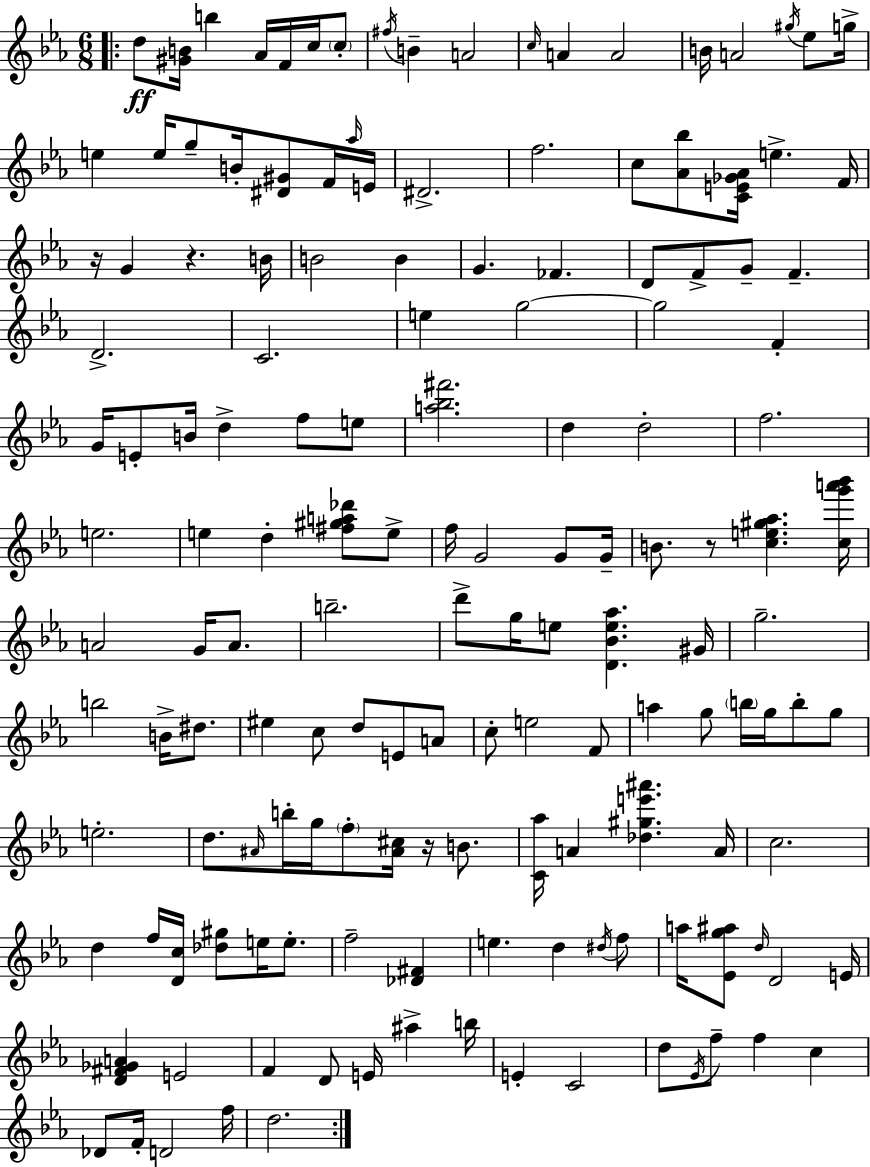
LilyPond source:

{
  \clef treble
  \numericTimeSignature
  \time 6/8
  \key c \minor
  \repeat volta 2 { \bar ".|:" d''8\ff <gis' b'>16 b''4 aes'16 f'16 c''16 \parenthesize c''8-. | \acciaccatura { fis''16 } b'4-- a'2 | \grace { c''16 } a'4 a'2 | b'16 a'2 \acciaccatura { gis''16 } ees''8 g''16-> | \break e''4 e''16 g''8-- b'16-. <dis' gis'>8 f'16 \grace { aes''16 } e'16 | dis'2.-> | f''2. | c''8 <aes' bes''>8 <c' e' ges' aes'>16 e''4.-> f'16 | \break r16 g'4 r4. b'16 | b'2 b'4 | g'4. fes'4. | d'8 f'8-> g'8-- f'4.-- | \break d'2.-> | c'2. | e''4 g''2~ | g''2 f'4-. | \break g'16 e'8-. b'16 d''4-> f''8 e''8 | <a'' bes'' fis'''>2. | d''4 d''2-. | f''2. | \break e''2. | e''4 d''4-. <fis'' gis'' a'' des'''>8 e''8-> | f''16 g'2 g'8 g'16-- | b'8. r8 <c'' e'' gis'' aes''>4. <c'' g''' a''' bes'''>16 | \break a'2 g'16 a'8. | b''2.-- | d'''8-> g''16 e''8 <d' bes' e'' aes''>4. gis'16 | g''2.-- | \break b''2 b'16-> dis''8. | eis''4 c''8 d''8 e'8 a'8 | c''8-. e''2 f'8 | a''4 g''8 \parenthesize b''16 g''16 b''8-. g''8 | \break e''2.-. | d''8. \grace { ais'16 } b''16-. g''16 \parenthesize f''8-. <ais' cis''>16 r16 b'8. | <c' aes''>16 a'4 <des'' gis'' e''' ais'''>4. a'16 | c''2. | \break d''4 f''16 <d' c''>16 <des'' gis''>8 e''16 e''8.-. | f''2-- <des' fis'>4 | e''4. d''4 \acciaccatura { dis''16 } f''8 | a''16 <ees' g'' ais''>8 \grace { d''16 } d'2 e'16 | \break <d' fis' ges' a'>4 e'2 | f'4 d'8 e'16 ais''4-> b''16 | e'4-. c'2 | d''8 \acciaccatura { ees'16 } f''8-- f''4 c''4 | \break des'8 f'16-. d'2 f''16 | d''2. | }
}